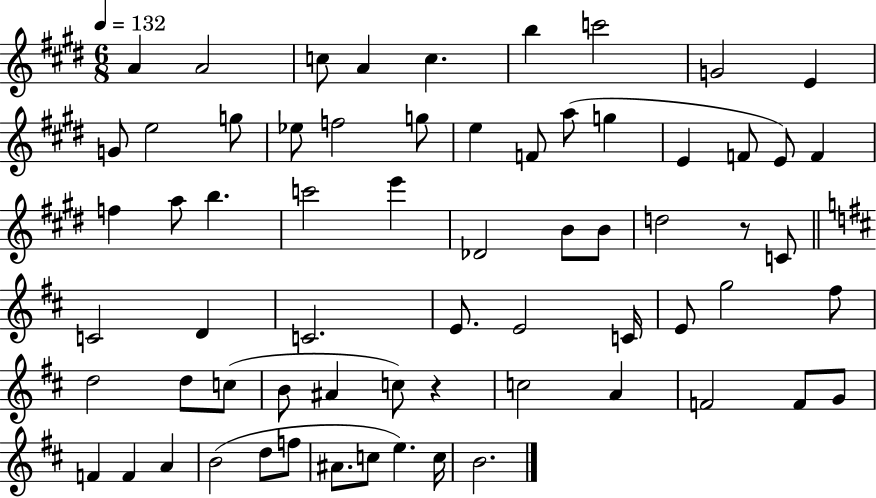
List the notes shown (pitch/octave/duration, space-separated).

A4/q A4/h C5/e A4/q C5/q. B5/q C6/h G4/h E4/q G4/e E5/h G5/e Eb5/e F5/h G5/e E5/q F4/e A5/e G5/q E4/q F4/e E4/e F4/q F5/q A5/e B5/q. C6/h E6/q Db4/h B4/e B4/e D5/h R/e C4/e C4/h D4/q C4/h. E4/e. E4/h C4/s E4/e G5/h F#5/e D5/h D5/e C5/e B4/e A#4/q C5/e R/q C5/h A4/q F4/h F4/e G4/e F4/q F4/q A4/q B4/h D5/e F5/e A#4/e. C5/e E5/q. C5/s B4/h.